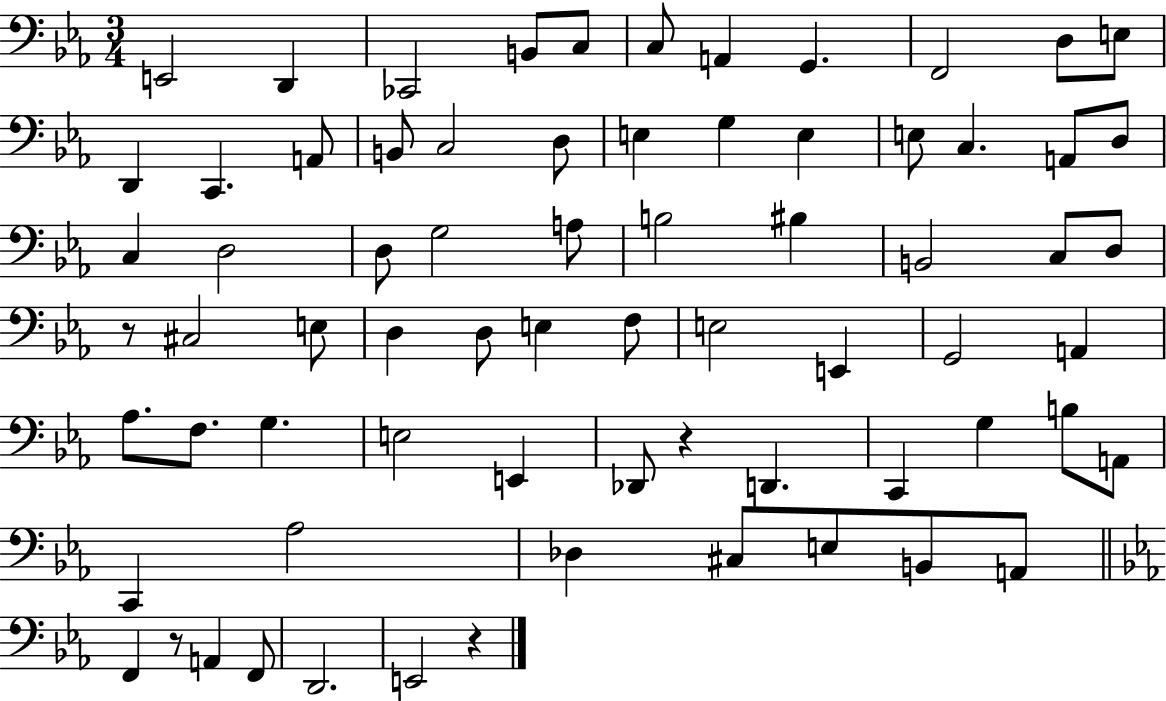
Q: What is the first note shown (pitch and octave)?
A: E2